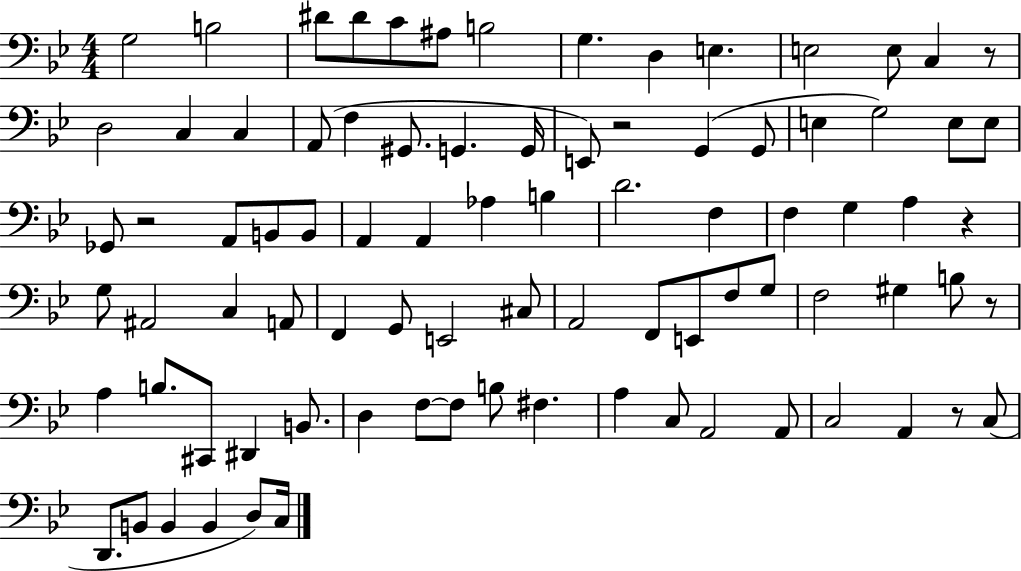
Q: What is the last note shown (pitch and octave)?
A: C3